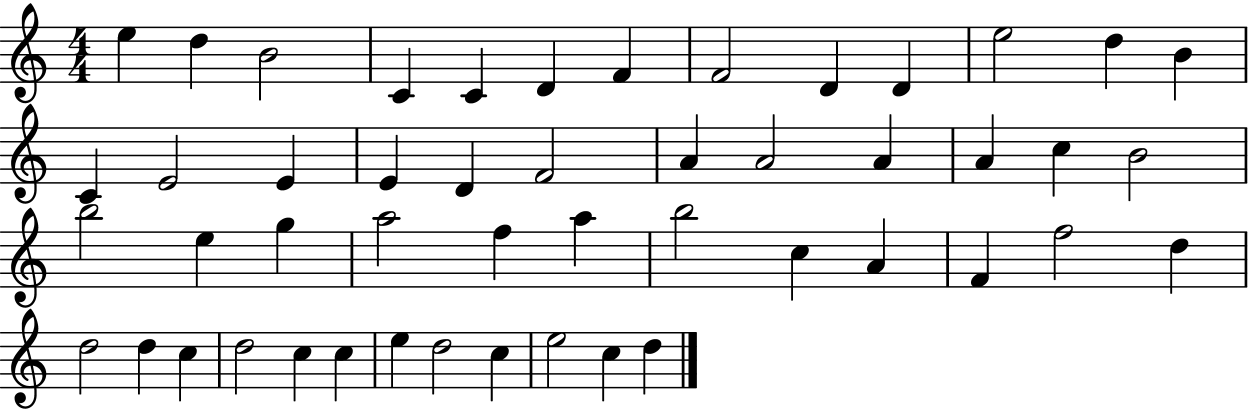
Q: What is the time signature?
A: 4/4